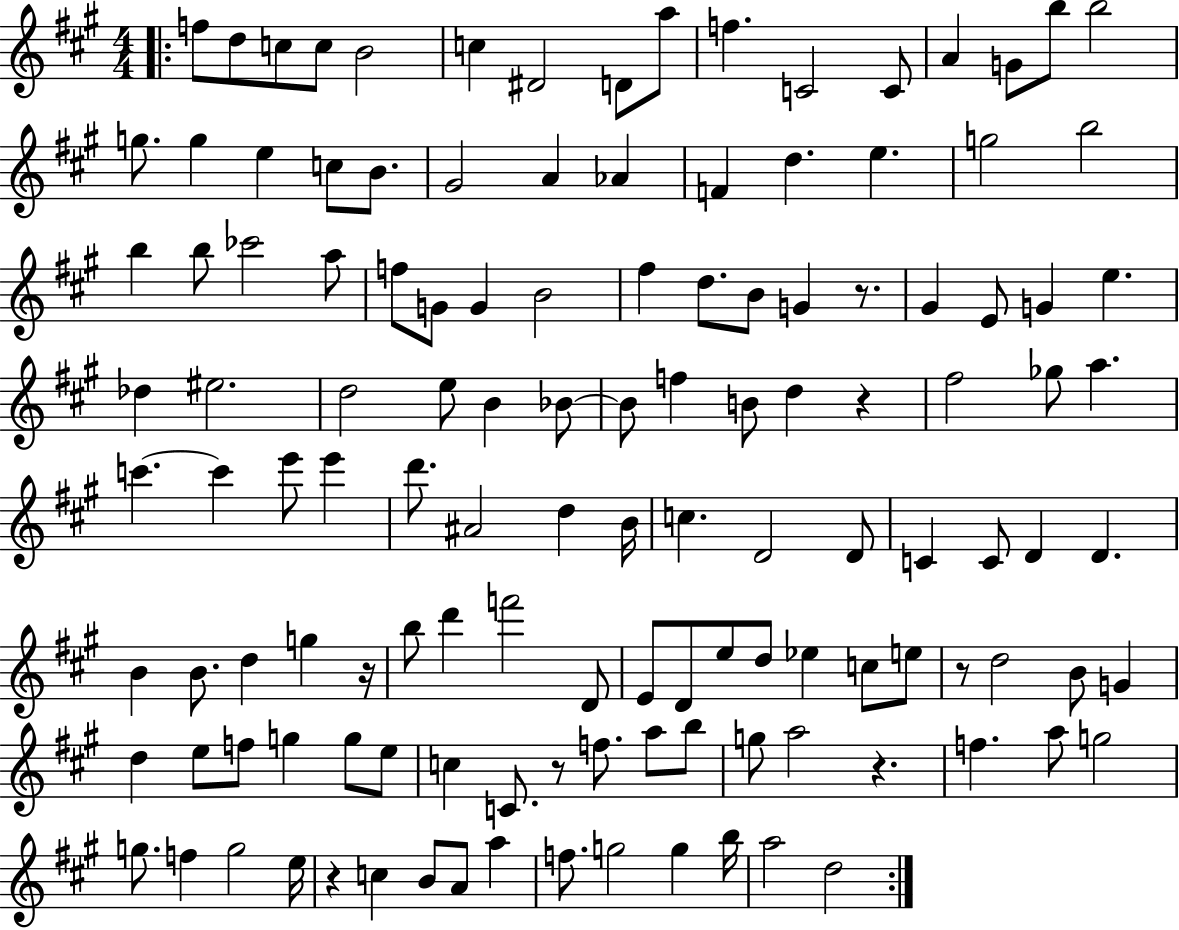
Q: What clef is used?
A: treble